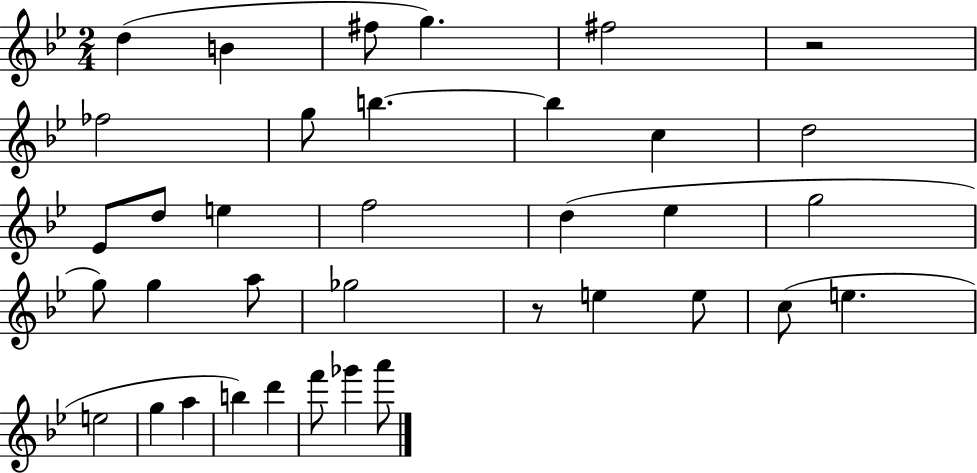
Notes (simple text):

D5/q B4/q F#5/e G5/q. F#5/h R/h Fb5/h G5/e B5/q. B5/q C5/q D5/h Eb4/e D5/e E5/q F5/h D5/q Eb5/q G5/h G5/e G5/q A5/e Gb5/h R/e E5/q E5/e C5/e E5/q. E5/h G5/q A5/q B5/q D6/q F6/e Gb6/q A6/e